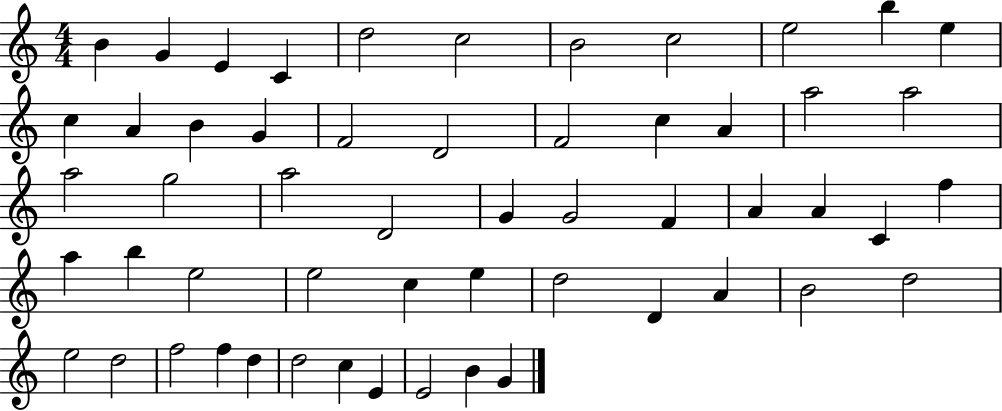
B4/q G4/q E4/q C4/q D5/h C5/h B4/h C5/h E5/h B5/q E5/q C5/q A4/q B4/q G4/q F4/h D4/h F4/h C5/q A4/q A5/h A5/h A5/h G5/h A5/h D4/h G4/q G4/h F4/q A4/q A4/q C4/q F5/q A5/q B5/q E5/h E5/h C5/q E5/q D5/h D4/q A4/q B4/h D5/h E5/h D5/h F5/h F5/q D5/q D5/h C5/q E4/q E4/h B4/q G4/q